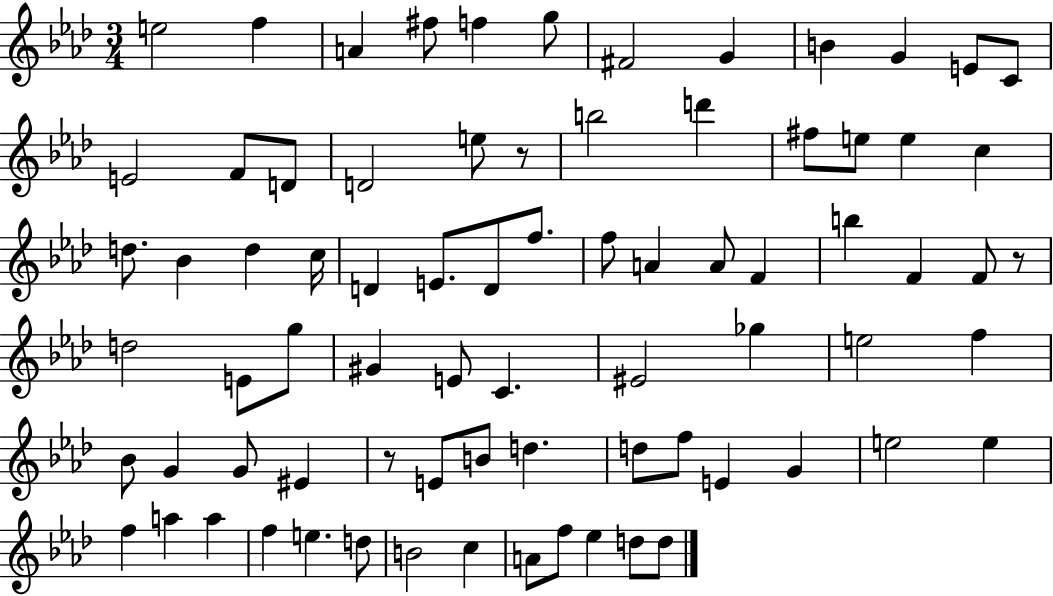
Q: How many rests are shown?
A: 3